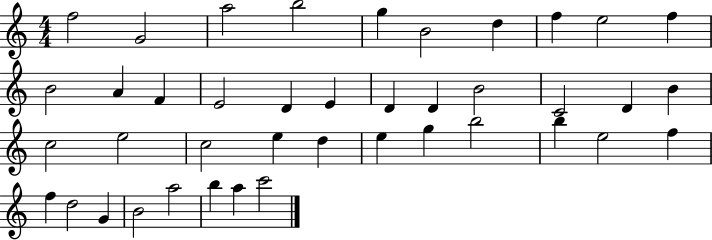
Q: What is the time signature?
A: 4/4